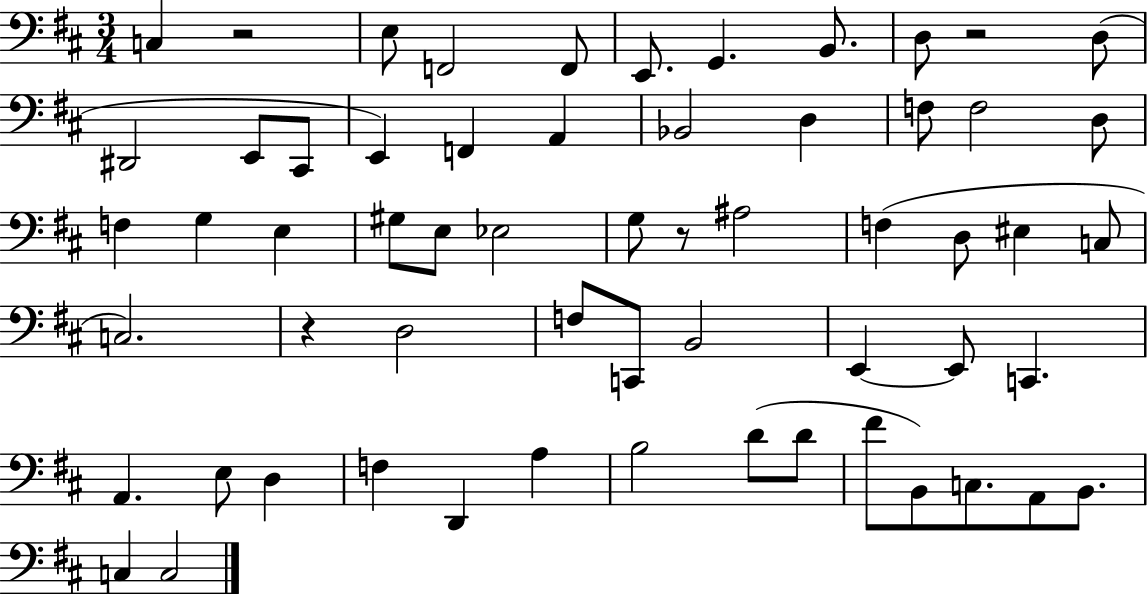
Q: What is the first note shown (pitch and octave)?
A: C3